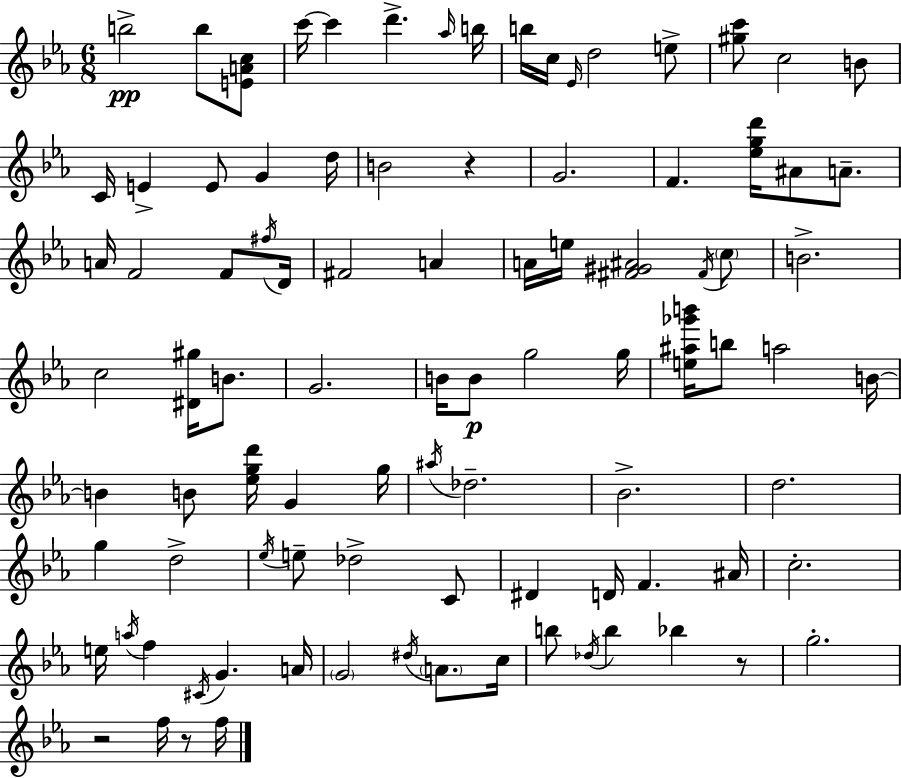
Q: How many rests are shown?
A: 4